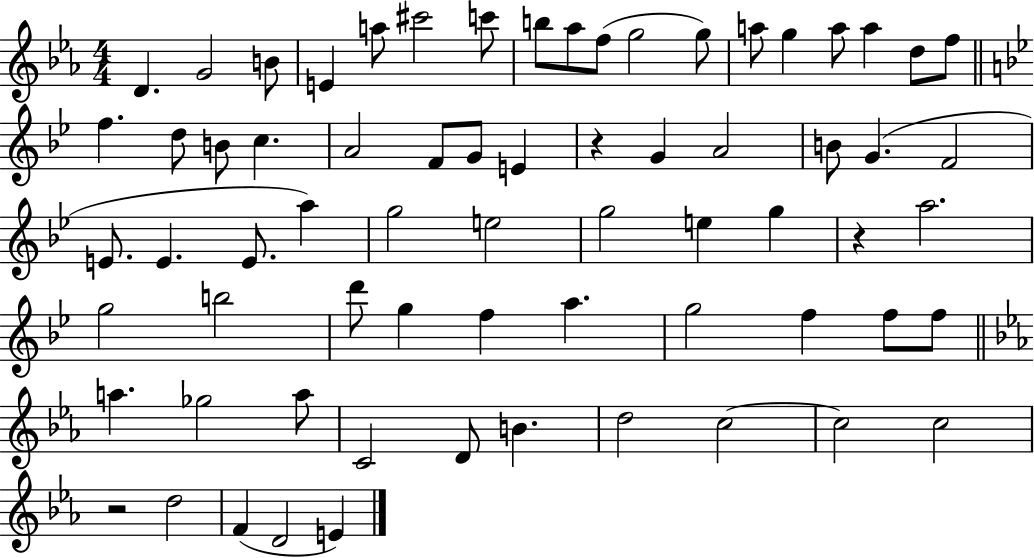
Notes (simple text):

D4/q. G4/h B4/e E4/q A5/e C#6/h C6/e B5/e Ab5/e F5/e G5/h G5/e A5/e G5/q A5/e A5/q D5/e F5/e F5/q. D5/e B4/e C5/q. A4/h F4/e G4/e E4/q R/q G4/q A4/h B4/e G4/q. F4/h E4/e. E4/q. E4/e. A5/q G5/h E5/h G5/h E5/q G5/q R/q A5/h. G5/h B5/h D6/e G5/q F5/q A5/q. G5/h F5/q F5/e F5/e A5/q. Gb5/h A5/e C4/h D4/e B4/q. D5/h C5/h C5/h C5/h R/h D5/h F4/q D4/h E4/q